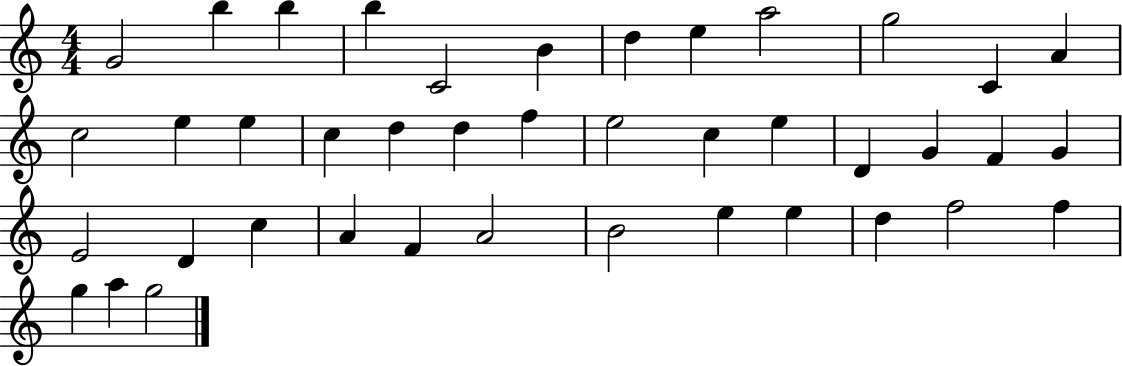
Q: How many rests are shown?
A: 0